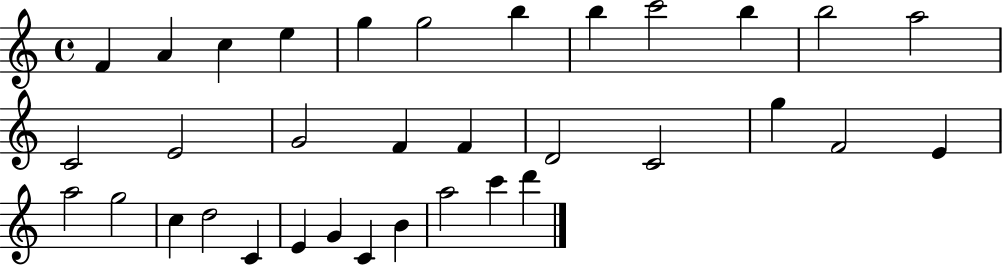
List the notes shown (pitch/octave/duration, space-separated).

F4/q A4/q C5/q E5/q G5/q G5/h B5/q B5/q C6/h B5/q B5/h A5/h C4/h E4/h G4/h F4/q F4/q D4/h C4/h G5/q F4/h E4/q A5/h G5/h C5/q D5/h C4/q E4/q G4/q C4/q B4/q A5/h C6/q D6/q